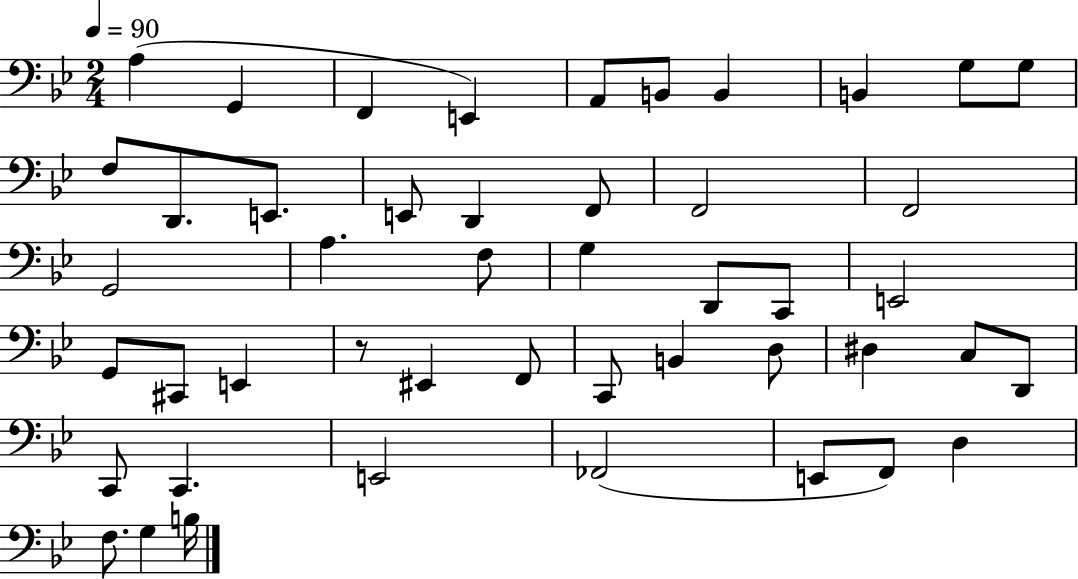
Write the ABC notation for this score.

X:1
T:
M:2/4
L:1/8
Q:1/4=90
K:Bb clef=bass
(A,2 G,,2 | F,,2 =E,,2) | A,, =B,, =B,,2 | =B,,2 G, G, |
F, D,,3/2 =E,,3/2 | =E,, D,,2 F,, | F,,4 | F,,4 |
G,,4 | A,3 F, | G,2 D,, C,, | =E,,4 |
G,, ^C,, =E,,2 | z ^E,,2 F,, | C,, =B,,2 D, | ^D,2 C, =D,, |
C,, C,,3 | =E,,4 | (_F,,4 | =E,, F,,) D,2 |
F,3/2 G,2 =B,/2 |]